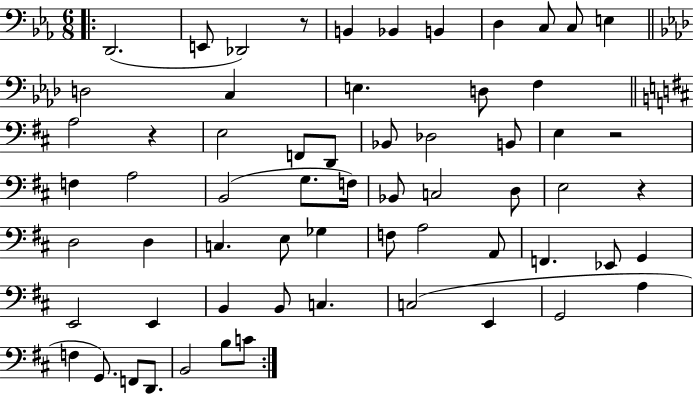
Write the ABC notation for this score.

X:1
T:
M:6/8
L:1/8
K:Eb clef=bass
|: (D,,6 | =E,, _D,,4) z | =B,,2 _B,,2 =B,,2 | D,2 C, C, =E,2 ||
K:Fm clef=bass
=D,4 C,2 | =E,3 =D, F,2 ||
K:Bm clef=bass
A,4 z2 | E,4 =F,, D,, | _B,, _D,4 =B,, | E,2 z4 |
=F,2 A,4 | (B,,4 G,3/2 =F,/2) | _B,, =C,4 D, | E,4 z2 |
D,4 D,2 | =C,3 E, _G,2 | =F, A,4 A,, | =F,,3 _E,, G,,2 |
E,,4 E,,2 | B,,2 B,, =C,3 | (=C,4 E,,2 | G,,4 A,2 |
=F,2 G,,3/2) =F,, D,,3/2 | B,,4 B, =C :|